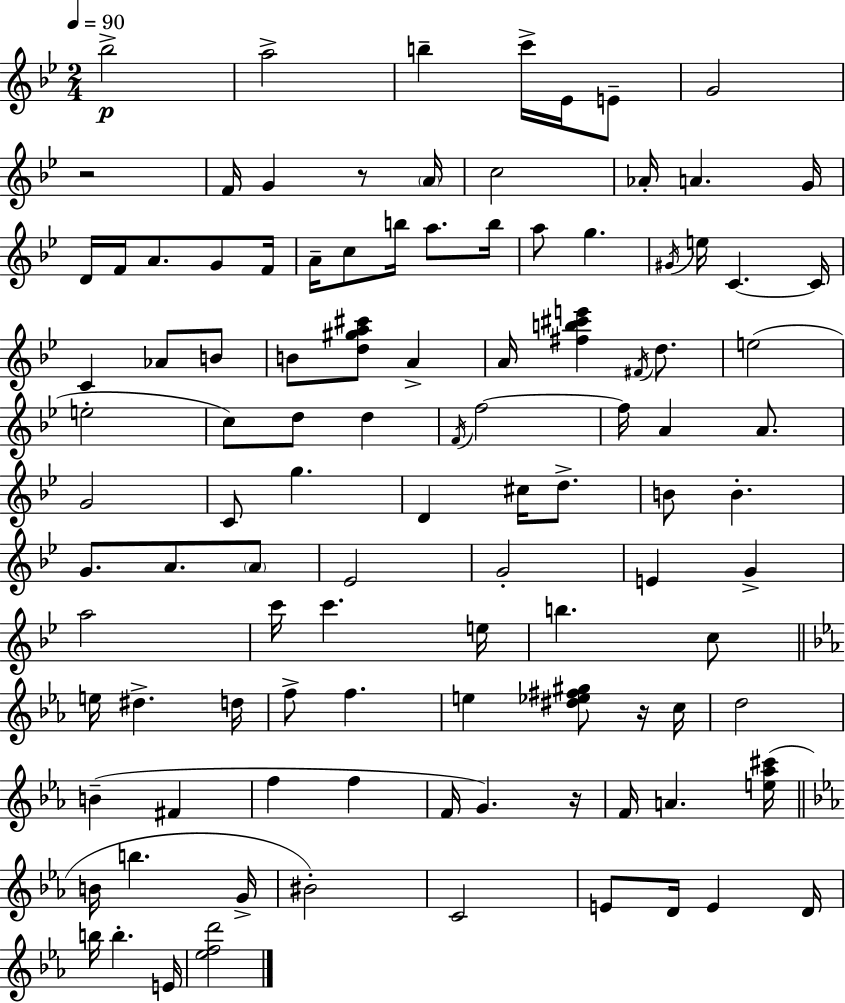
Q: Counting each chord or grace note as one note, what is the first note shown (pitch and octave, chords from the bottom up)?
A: Bb5